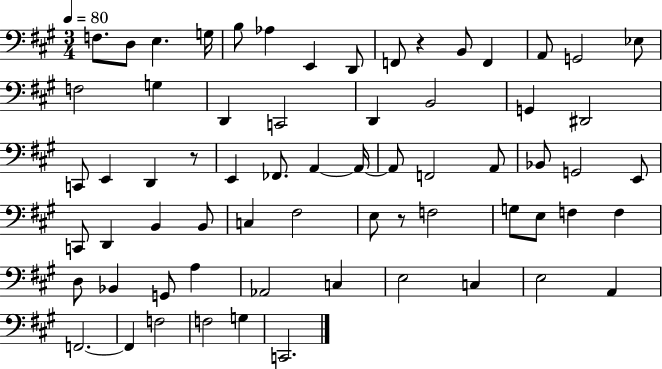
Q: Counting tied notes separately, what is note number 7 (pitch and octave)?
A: E2